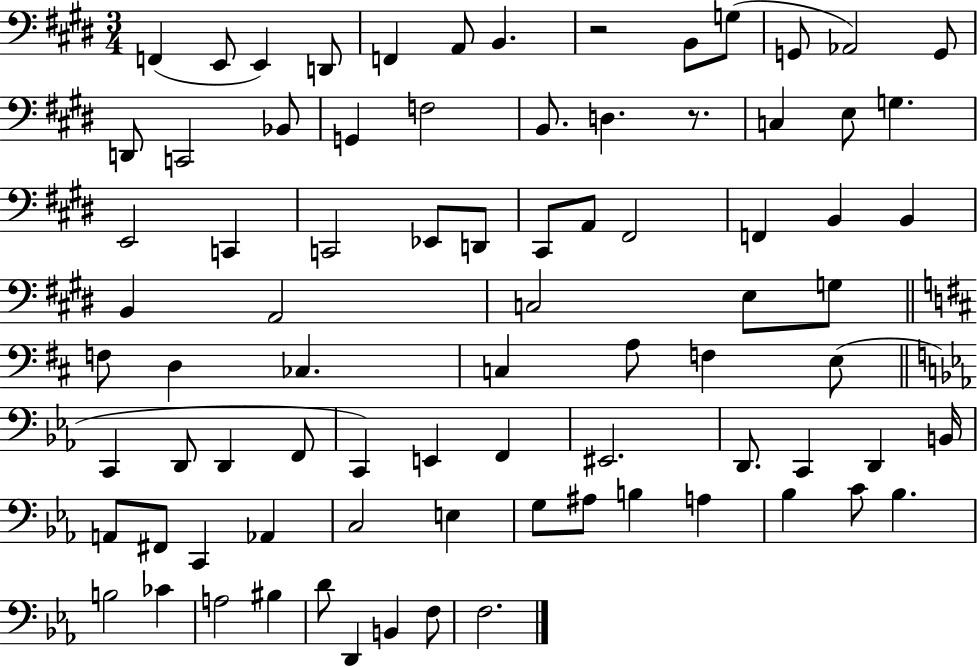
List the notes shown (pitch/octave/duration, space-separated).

F2/q E2/e E2/q D2/e F2/q A2/e B2/q. R/h B2/e G3/e G2/e Ab2/h G2/e D2/e C2/h Bb2/e G2/q F3/h B2/e. D3/q. R/e. C3/q E3/e G3/q. E2/h C2/q C2/h Eb2/e D2/e C#2/e A2/e F#2/h F2/q B2/q B2/q B2/q A2/h C3/h E3/e G3/e F3/e D3/q Cb3/q. C3/q A3/e F3/q E3/e C2/q D2/e D2/q F2/e C2/q E2/q F2/q E#2/h. D2/e. C2/q D2/q B2/s A2/e F#2/e C2/q Ab2/q C3/h E3/q G3/e A#3/e B3/q A3/q Bb3/q C4/e Bb3/q. B3/h Cb4/q A3/h B#3/q D4/e D2/q B2/q F3/e F3/h.